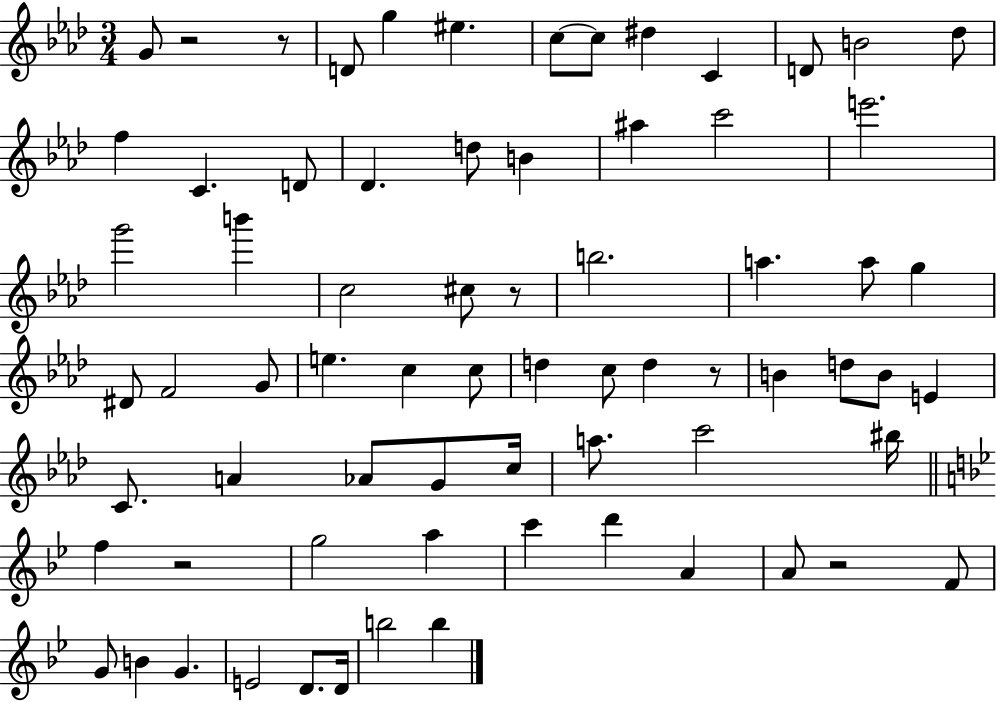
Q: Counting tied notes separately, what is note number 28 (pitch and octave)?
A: G5